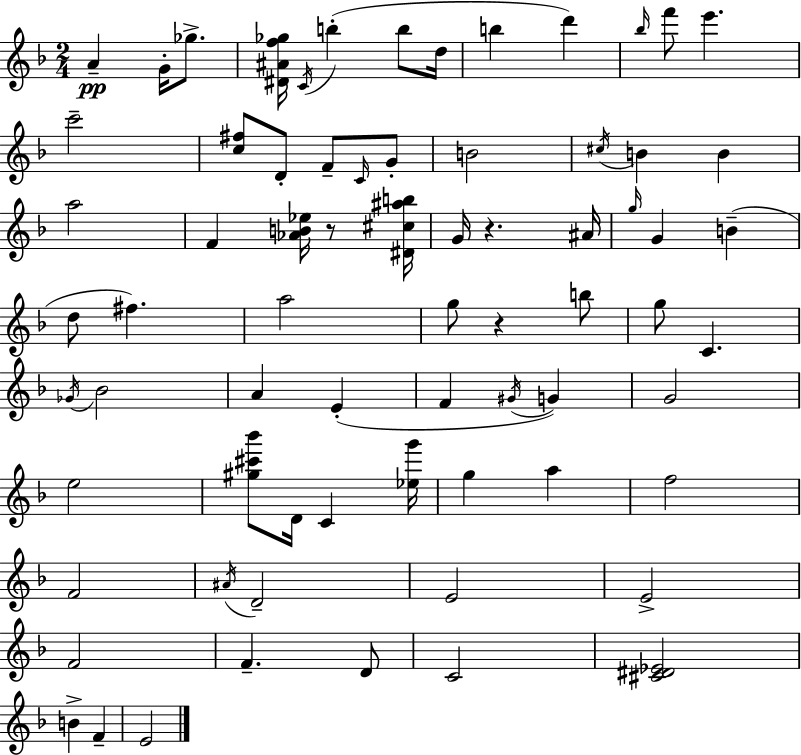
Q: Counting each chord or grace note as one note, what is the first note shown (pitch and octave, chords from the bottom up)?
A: A4